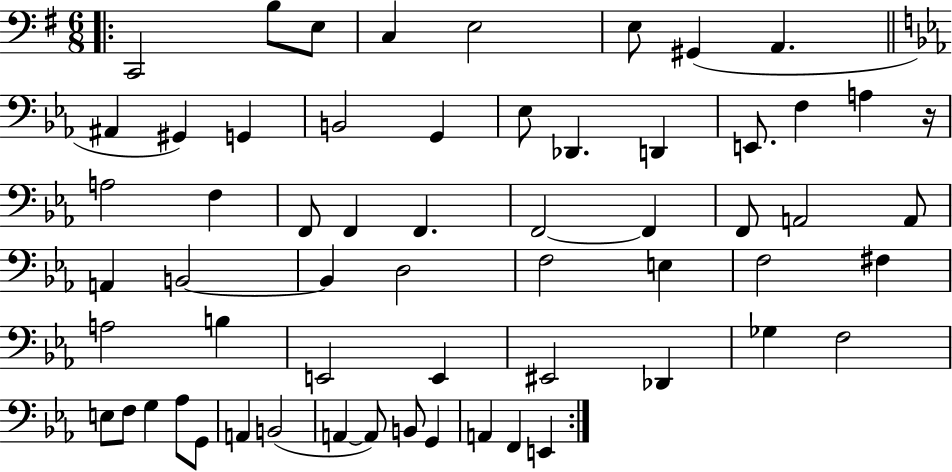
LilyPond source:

{
  \clef bass
  \numericTimeSignature
  \time 6/8
  \key g \major
  \repeat volta 2 { \bar ".|:" c,2 b8 e8 | c4 e2 | e8 gis,4( a,4. | \bar "||" \break \key c \minor ais,4 gis,4) g,4 | b,2 g,4 | ees8 des,4. d,4 | e,8. f4 a4 r16 | \break a2 f4 | f,8 f,4 f,4. | f,2~ f,4 | f,8 a,2 a,8 | \break a,4 b,2~ | b,4 d2 | f2 e4 | f2 fis4 | \break a2 b4 | e,2 e,4 | eis,2 des,4 | ges4 f2 | \break e8 f8 g4 aes8 g,8 | a,4 b,2( | a,4~ a,8) b,8 g,4 | a,4 f,4 e,4 | \break }
}